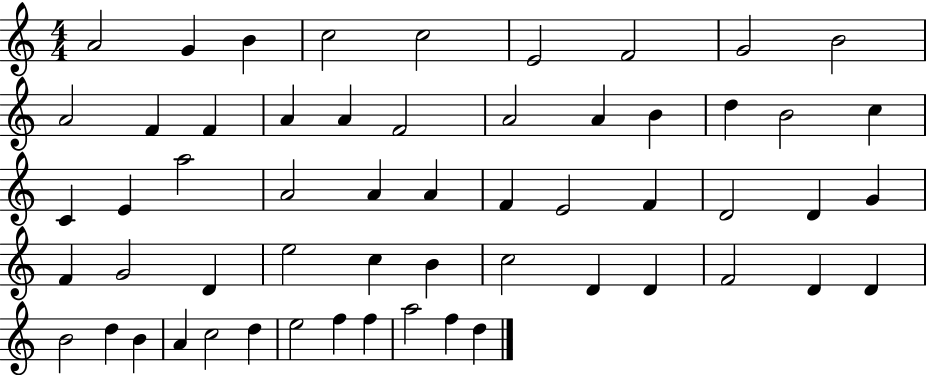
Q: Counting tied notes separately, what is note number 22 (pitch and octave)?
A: C4